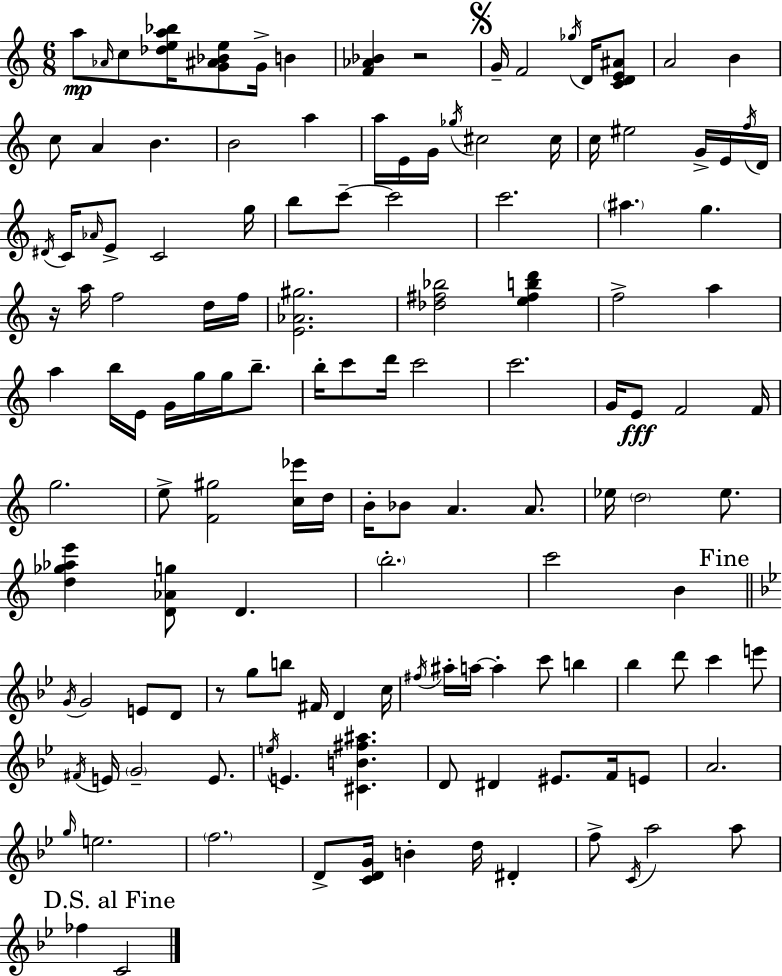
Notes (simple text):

A5/e {Ab4/s} C5/e [Db5,E5,A5,Bb5]/s [G4,A#4,Bb4,E5]/e G4/s B4/q [F4,Ab4,Bb4]/q R/h G4/s F4/h {Gb5/s} D4/s [C4,D4,E4,A#4]/e A4/h B4/q C5/e A4/q B4/q. B4/h A5/q A5/s E4/s G4/s {Gb5/s} C#5/h C#5/s C5/s E#5/h G4/s E4/s {F5/s} D4/s {D#4/s} C4/s {Ab4/s} E4/e C4/h G5/s B5/e C6/e C6/h C6/h. A#5/q. G5/q. R/s A5/s F5/h D5/s F5/s [E4,Ab4,G#5]/h. [Db5,F#5,Bb5]/h [E5,F#5,B5,D6]/q F5/h A5/q A5/q B5/s E4/s G4/s G5/s G5/s B5/e. B5/s C6/e D6/s C6/h C6/h. G4/s E4/e F4/h F4/s G5/h. E5/e [F4,G#5]/h [C5,Eb6]/s D5/s B4/s Bb4/e A4/q. A4/e. Eb5/s D5/h Eb5/e. [D5,Gb5,Ab5,E6]/q [D4,Ab4,G5]/e D4/q. B5/h. C6/h B4/q {G4/s} G4/h E4/e D4/e R/e G5/e B5/e F#4/s D4/q C5/s {F#5/s} A#5/s A5/s A5/q C6/e B5/q Bb5/q D6/e C6/q E6/e {F#4/s} E4/s G4/h E4/e. {E5/s} E4/q. [C#4,B4,F#5,A#5]/q. D4/e D#4/q E#4/e. F4/s E4/e A4/h. {G5/s} E5/h. F5/h. D4/e [C4,D4,G4]/s B4/q D5/s D#4/q F5/e {C4/s} A5/h A5/e Fb5/q C4/h